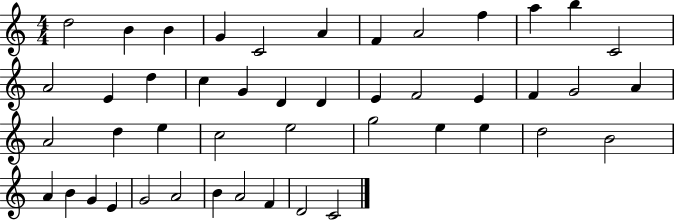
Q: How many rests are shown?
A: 0